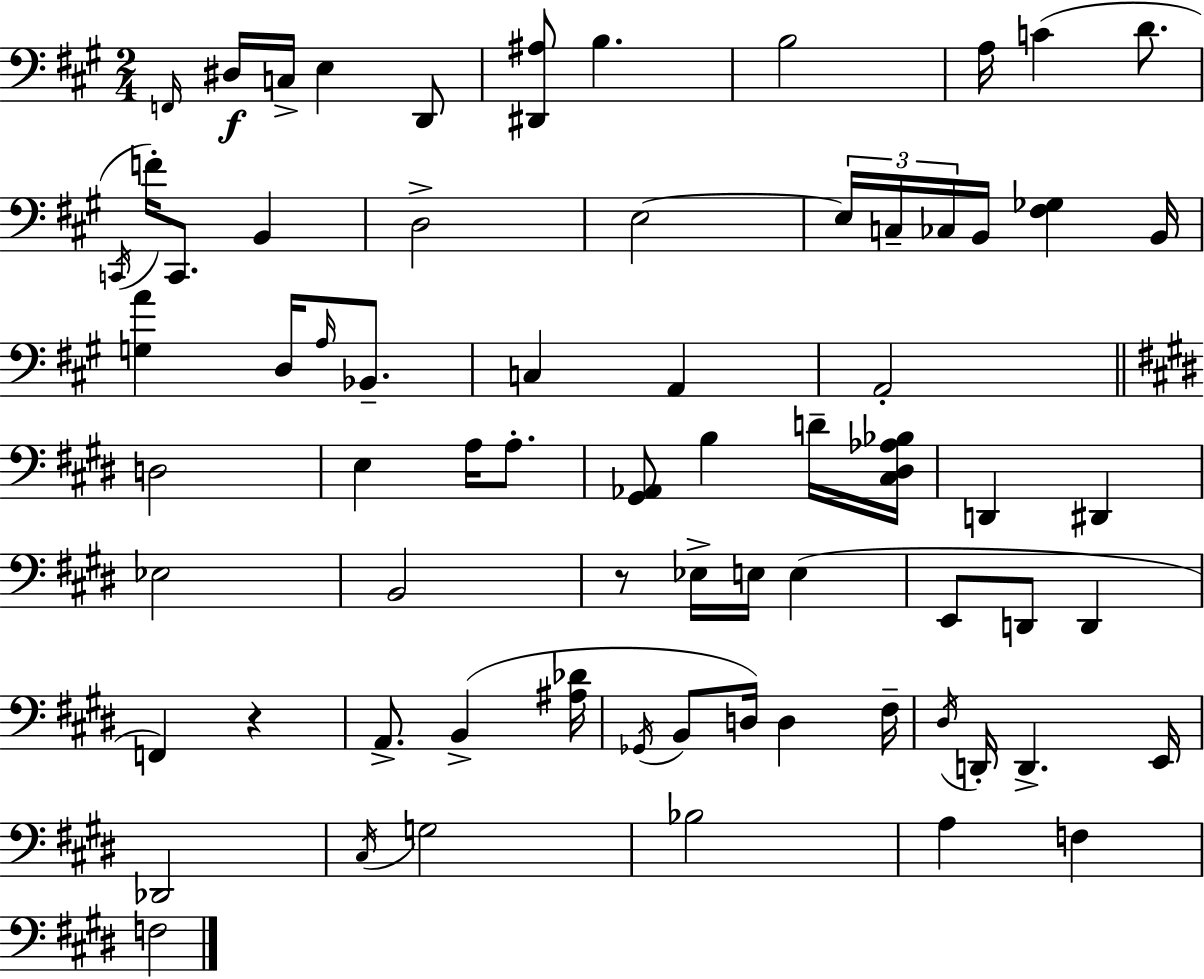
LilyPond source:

{
  \clef bass
  \numericTimeSignature
  \time 2/4
  \key a \major
  \grace { f,16 }\f dis16 c16-> e4 d,8 | <dis, ais>8 b4. | b2 | a16 c'4( d'8. | \break \acciaccatura { c,16 }) f'16-. c,8. b,4 | d2-> | e2~ | \tuplet 3/2 { e16 c16-- ces16 } b,16 <fis ges>4 b,16 | \break <g a'>4 d16 \grace { a16 } bes,8.-- | c4 a,4 | a,2-. | \bar "||" \break \key e \major d2 | e4 a16 a8.-. | <gis, aes,>8 b4 d'16-- <cis dis aes bes>16 | d,4 dis,4 | \break ees2 | b,2 | r8 ees16-> e16 e4( | e,8 d,8 d,4 | \break f,4) r4 | a,8.-> b,4->( <ais des'>16 | \acciaccatura { ges,16 } b,8 d16) d4 fis16-- | \acciaccatura { dis16 } d,16-. d,4.-> e,16 | \break des,2 | \acciaccatura { cis16 } g2 | bes2 | a4 f4 | \break f2 | \bar "|."
}